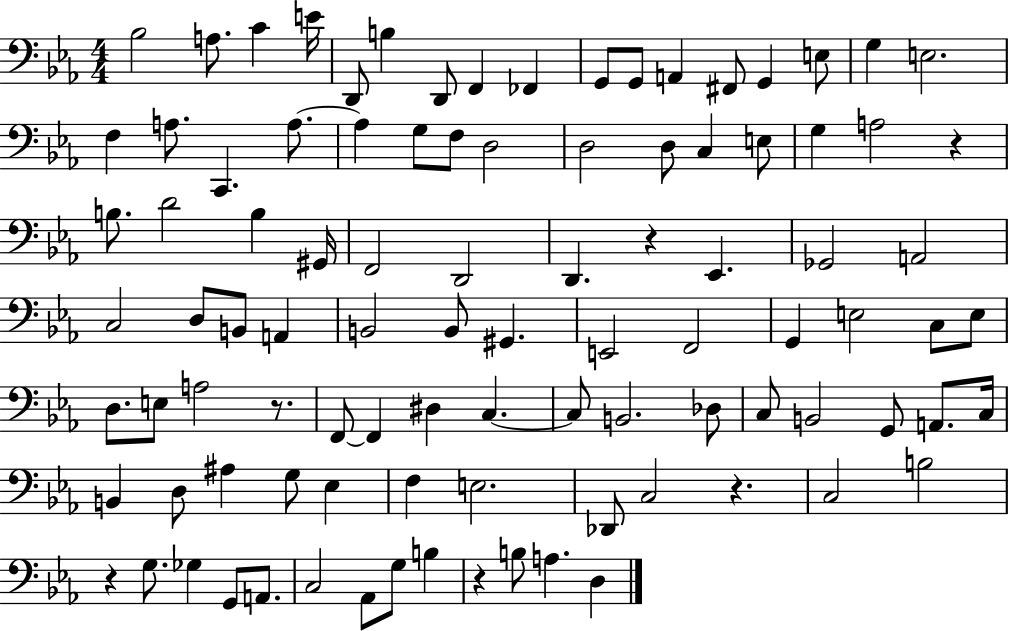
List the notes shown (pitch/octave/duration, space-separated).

Bb3/h A3/e. C4/q E4/s D2/e B3/q D2/e F2/q Fb2/q G2/e G2/e A2/q F#2/e G2/q E3/e G3/q E3/h. F3/q A3/e. C2/q. A3/e. A3/q G3/e F3/e D3/h D3/h D3/e C3/q E3/e G3/q A3/h R/q B3/e. D4/h B3/q G#2/s F2/h D2/h D2/q. R/q Eb2/q. Gb2/h A2/h C3/h D3/e B2/e A2/q B2/h B2/e G#2/q. E2/h F2/h G2/q E3/h C3/e E3/e D3/e. E3/e A3/h R/e. F2/e F2/q D#3/q C3/q. C3/e B2/h. Db3/e C3/e B2/h G2/e A2/e. C3/s B2/q D3/e A#3/q G3/e Eb3/q F3/q E3/h. Db2/e C3/h R/q. C3/h B3/h R/q G3/e. Gb3/q G2/e A2/e. C3/h Ab2/e G3/e B3/q R/q B3/e A3/q. D3/q